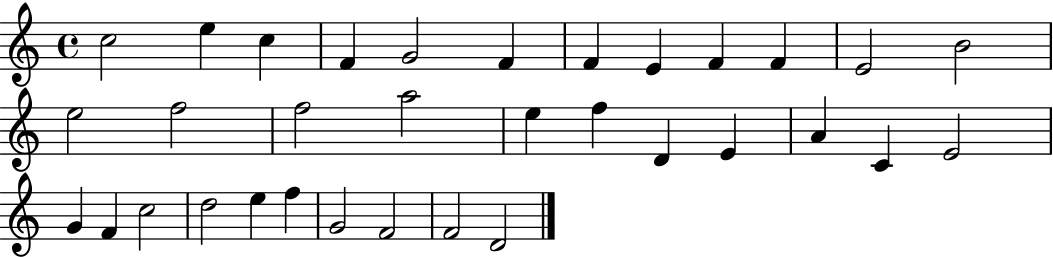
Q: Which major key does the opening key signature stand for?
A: C major